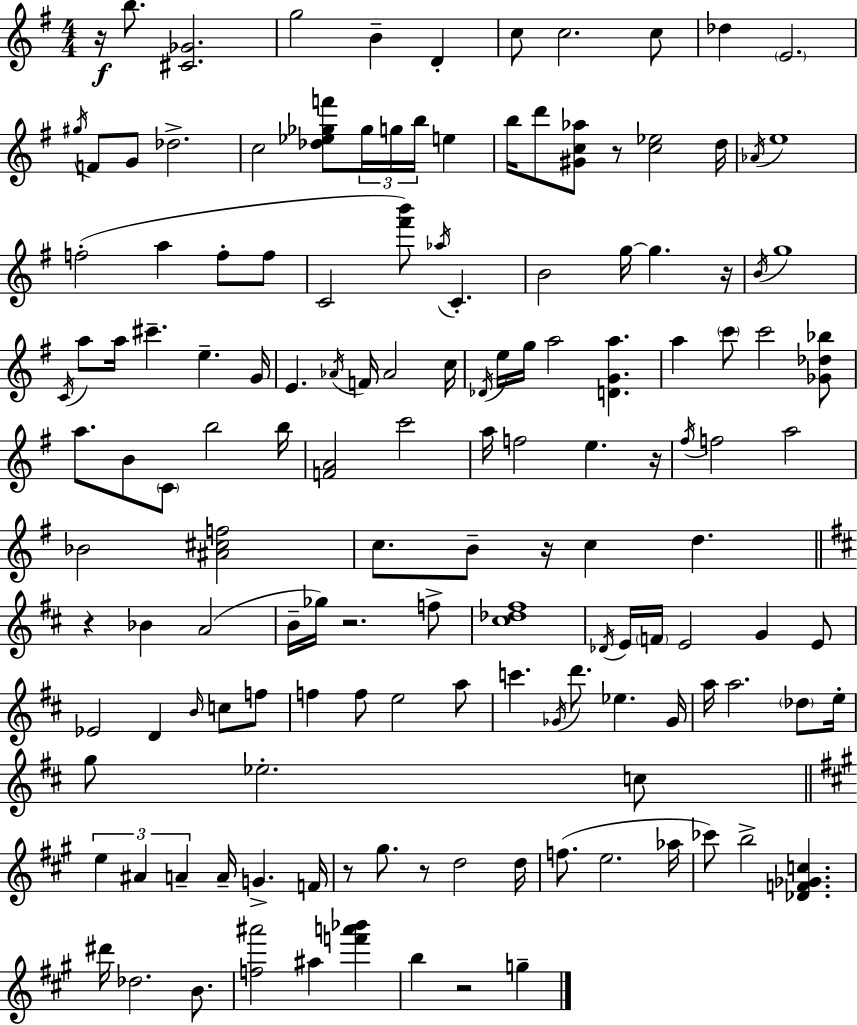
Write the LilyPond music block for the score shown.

{
  \clef treble
  \numericTimeSignature
  \time 4/4
  \key g \major
  r16\f b''8. <cis' ges'>2. | g''2 b'4-- d'4-. | c''8 c''2. c''8 | des''4 \parenthesize e'2. | \break \acciaccatura { gis''16 } f'8 g'8 des''2.-> | c''2 <des'' ees'' ges'' f'''>8 \tuplet 3/2 { ges''16 g''16 b''16 } e''4 | b''16 d'''8 <gis' c'' aes''>8 r8 <c'' ees''>2 d''16 | \acciaccatura { aes'16 } e''1 | \break f''2-.( a''4 f''8-. f''8 | c'2 <fis''' b'''>8) \acciaccatura { aes''16 } c'4.-. | b'2 g''16~ g''4. r16 | \acciaccatura { b'16 } g''1 | \break \acciaccatura { c'16 } a''8 a''16 cis'''4.-- e''4.-- g'16 | e'4. \acciaccatura { aes'16 } f'16 aes'2 c''16 | \acciaccatura { des'16 } e''16 g''16 a''2 <d' g' a''>4. | a''4 \parenthesize c'''8 c'''2 <ges' des'' bes''>8 | \break a''8. b'8 \parenthesize c'8 b''2 b''16 | <f' a'>2 c'''2 | a''16 f''2 e''4. r16 | \acciaccatura { fis''16 } f''2 a''2 | \break bes'2 <ais' cis'' f''>2 | c''8. b'8-- r16 c''4 d''4. | \bar "||" \break \key d \major r4 bes'4 a'2( | b'16-- ges''16) r2. f''8-> | <cis'' des'' fis''>1 | \acciaccatura { des'16 } e'16 \parenthesize f'16 e'2 g'4 e'8 | \break ees'2 d'4 \grace { b'16 } c''8 f''8 | f''4 f''8 e''2 a''8 | c'''4. \acciaccatura { ges'16 } d'''8. ees''4. ges'16 | a''16 a''2. \parenthesize des''8 e''16-. | \break g''8 ees''2.-. c''8 | \bar "||" \break \key a \major \tuplet 3/2 { e''4 ais'4 a'4-- } a'16-- g'4.-> f'16 | r8 gis''8. r8 d''2 d''16 | f''8.( e''2. aes''16 | ces'''8) b''2-> <des' f' ges' c''>4. | \break dis'''16 des''2. b'8. | <f'' ais'''>2 ais''4 <f''' a''' bes'''>4 | b''4 r2 g''4-- | \bar "|."
}